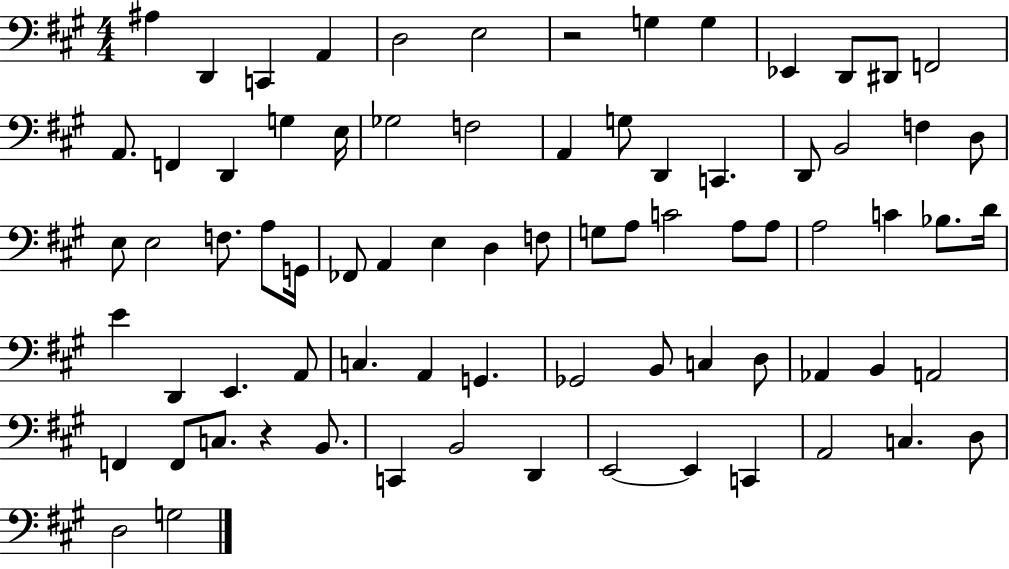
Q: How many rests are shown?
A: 2